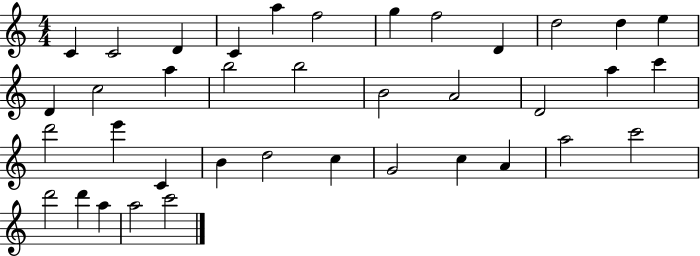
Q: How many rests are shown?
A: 0